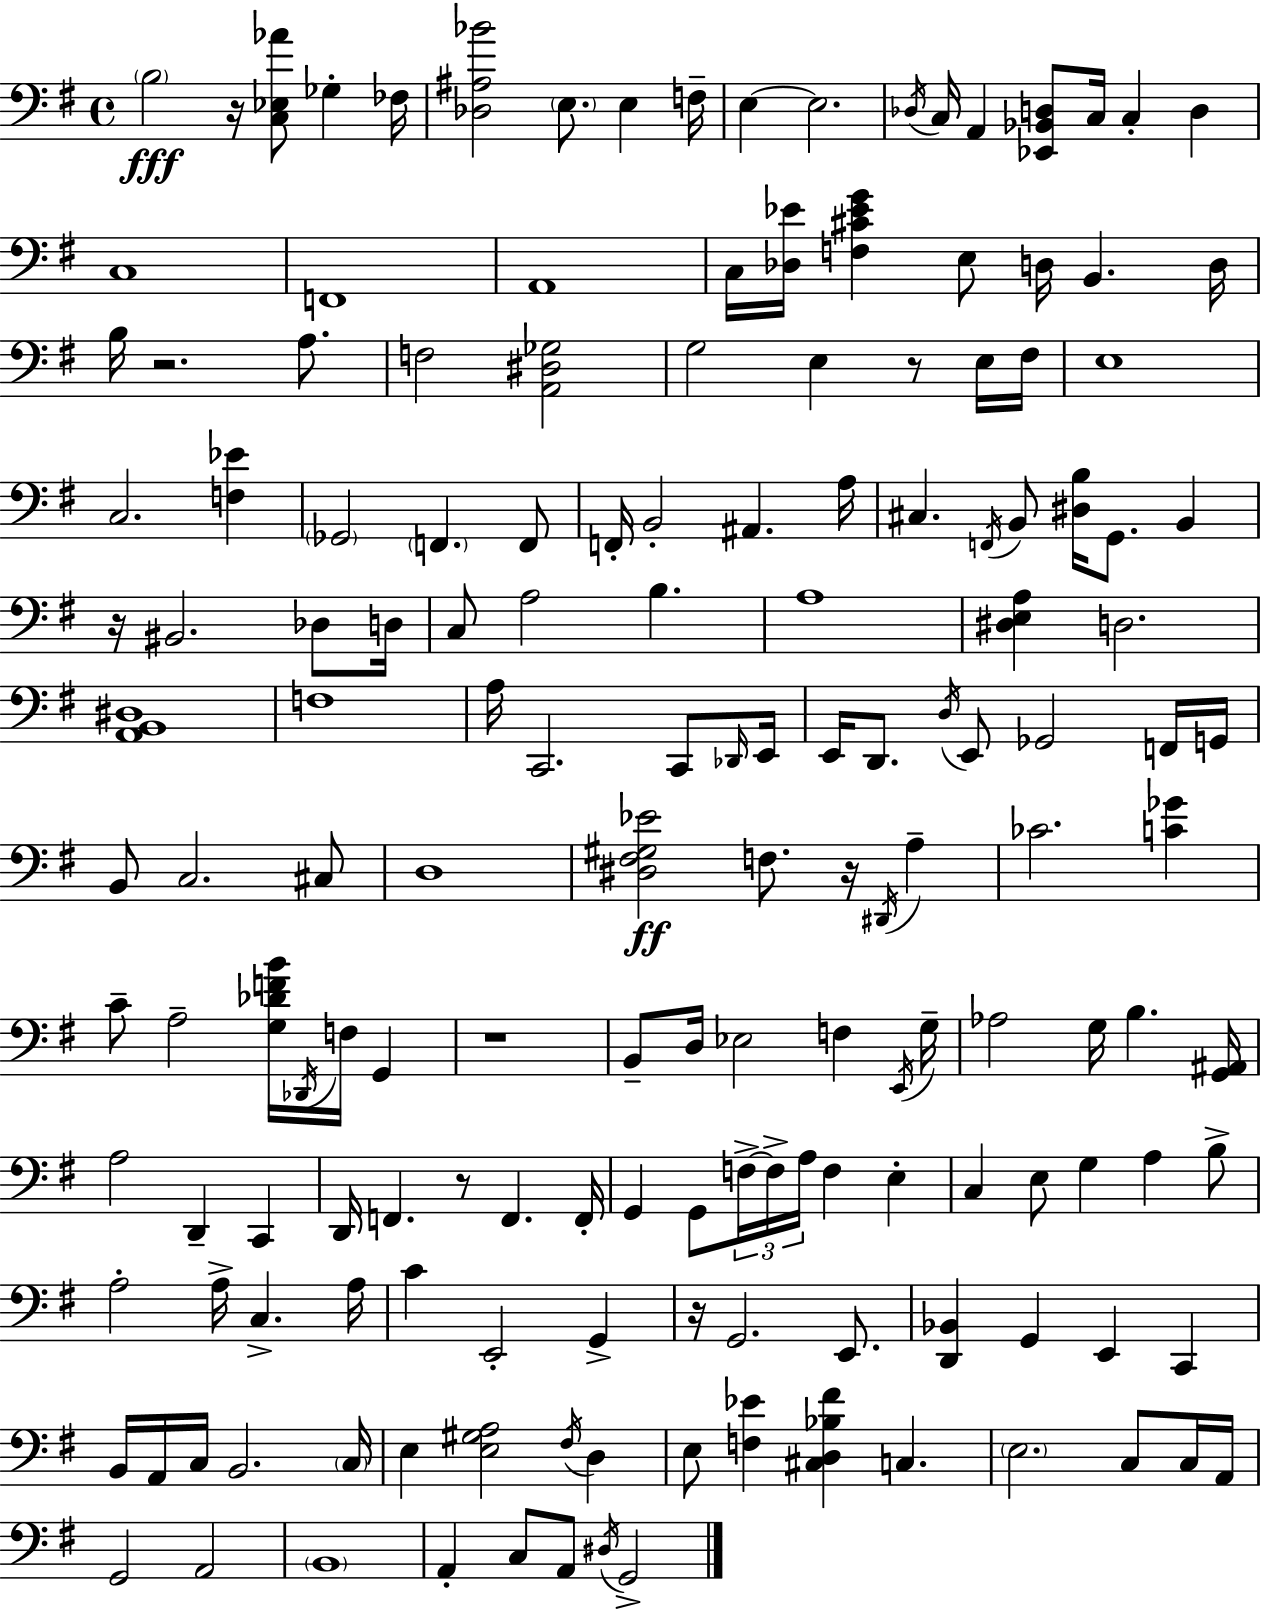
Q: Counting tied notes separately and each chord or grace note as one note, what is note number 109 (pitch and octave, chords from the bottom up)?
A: G2